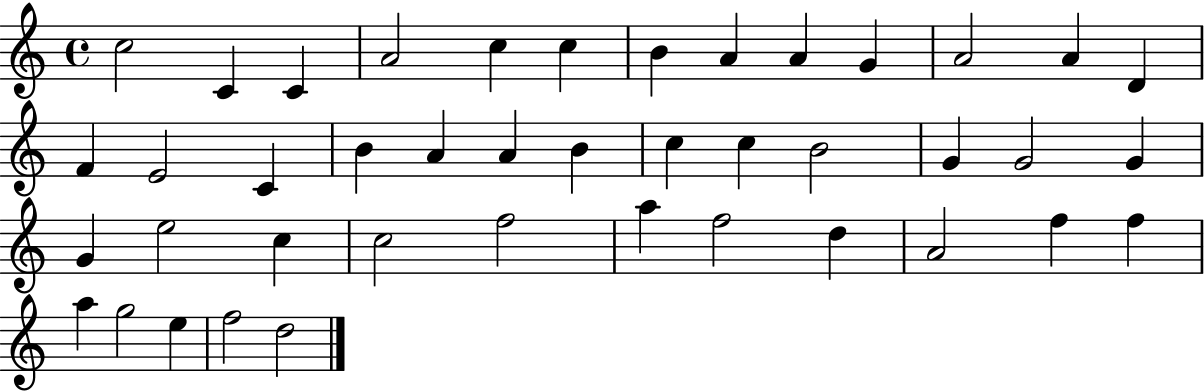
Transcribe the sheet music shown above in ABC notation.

X:1
T:
M:C
L:1/8
K:C
c4 C2 C2 | A4 c2 c2 | B2 A2 A2 G2 | A4 A2 D2 |
F2 E4 C2 | B2 A2 A2 B2 | c2 c2 B4 | G2 G4 G2 |
G2 e4 c2 | c4 f4 | a2 f4 d2 | A4 f2 f2 |
a2 g4 e2 | f4 d4 |]